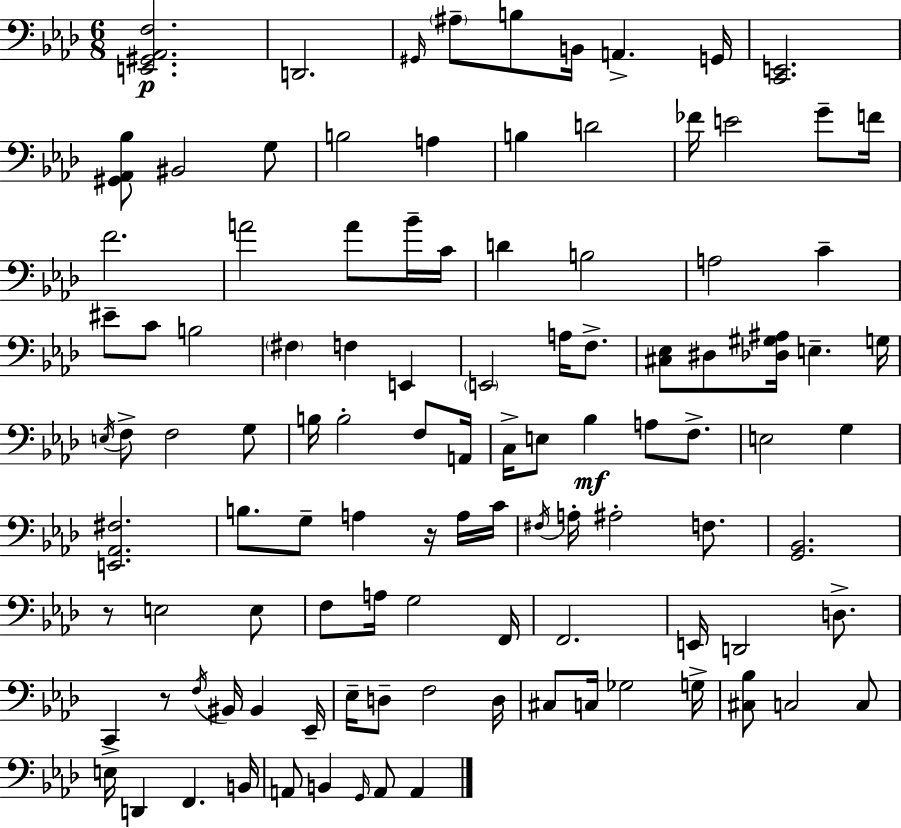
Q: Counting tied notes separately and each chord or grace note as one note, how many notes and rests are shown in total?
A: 107